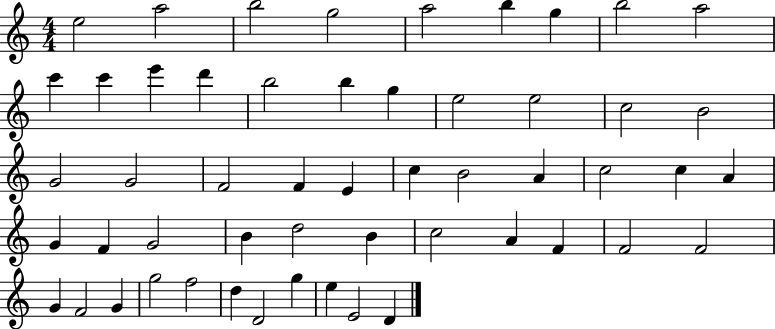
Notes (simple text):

E5/h A5/h B5/h G5/h A5/h B5/q G5/q B5/h A5/h C6/q C6/q E6/q D6/q B5/h B5/q G5/q E5/h E5/h C5/h B4/h G4/h G4/h F4/h F4/q E4/q C5/q B4/h A4/q C5/h C5/q A4/q G4/q F4/q G4/h B4/q D5/h B4/q C5/h A4/q F4/q F4/h F4/h G4/q F4/h G4/q G5/h F5/h D5/q D4/h G5/q E5/q E4/h D4/q